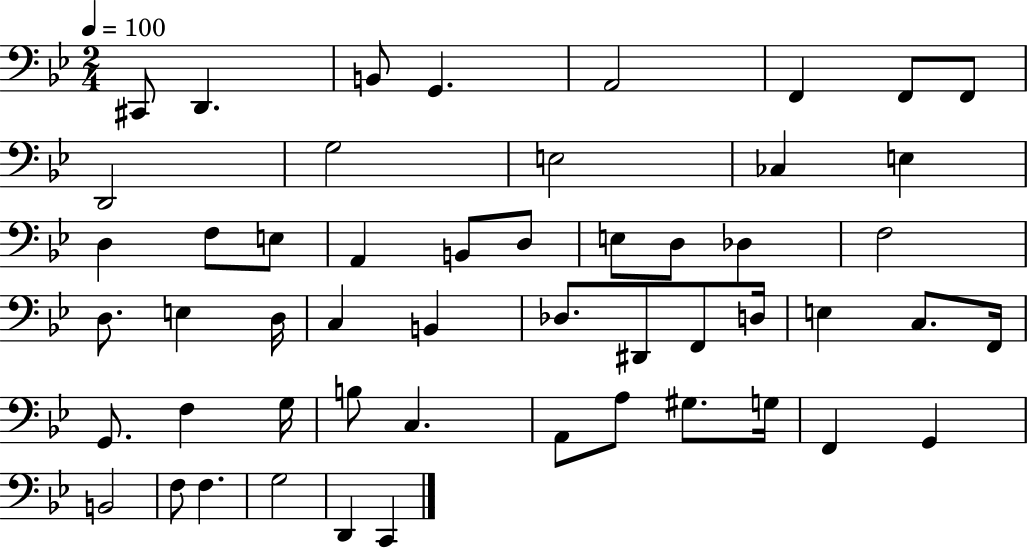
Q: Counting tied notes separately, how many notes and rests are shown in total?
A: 52